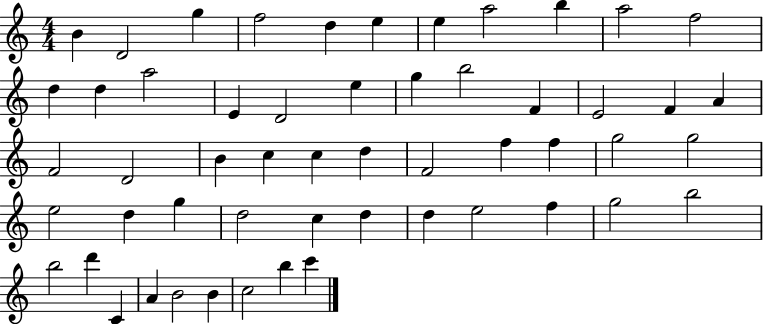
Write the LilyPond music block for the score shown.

{
  \clef treble
  \numericTimeSignature
  \time 4/4
  \key c \major
  b'4 d'2 g''4 | f''2 d''4 e''4 | e''4 a''2 b''4 | a''2 f''2 | \break d''4 d''4 a''2 | e'4 d'2 e''4 | g''4 b''2 f'4 | e'2 f'4 a'4 | \break f'2 d'2 | b'4 c''4 c''4 d''4 | f'2 f''4 f''4 | g''2 g''2 | \break e''2 d''4 g''4 | d''2 c''4 d''4 | d''4 e''2 f''4 | g''2 b''2 | \break b''2 d'''4 c'4 | a'4 b'2 b'4 | c''2 b''4 c'''4 | \bar "|."
}